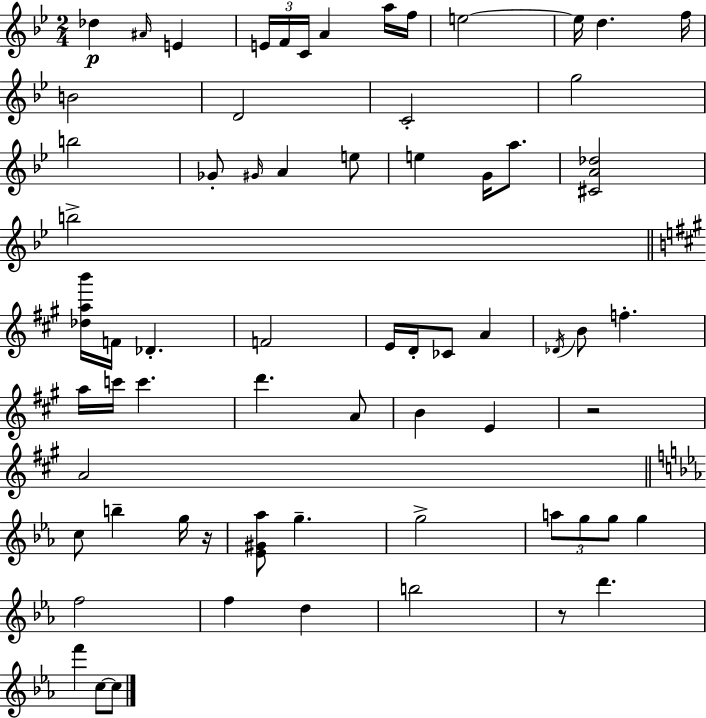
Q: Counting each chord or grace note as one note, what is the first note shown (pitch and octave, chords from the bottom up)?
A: Db5